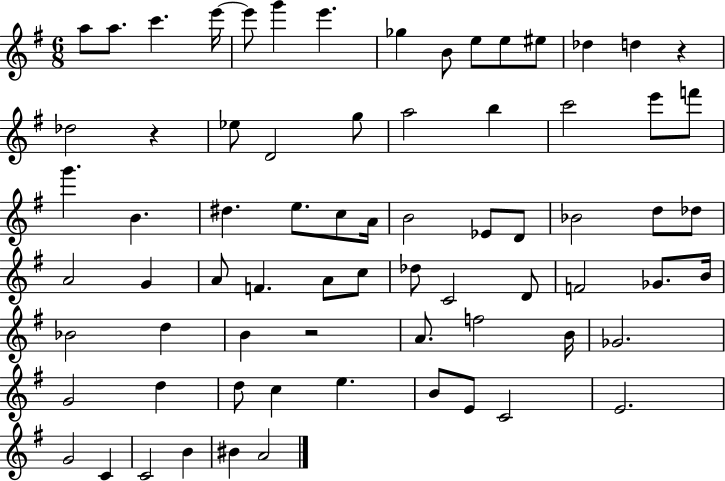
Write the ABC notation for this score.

X:1
T:
M:6/8
L:1/8
K:G
a a3/2 c'3 e'/2- | e' g'2 e'3 | _g2 B e e ^e | _d2 =d2 z2 |
_d4 z2 | _e D4 g | a4 b2 | c'4 e' =f' |
g'3 B3 | ^d3 e3/2 c A/2 | B4 _E D | _B4 d _d |
A4 G2 | A =F3 A c | _d C4 =D | =F4 _G3/2 B/2 |
_B4 d2 | B2 z4 | A3/2 =f4 B/2 | _G6 |
G4 d2 | d c2 e3 | B E C4 | E6 |
G4 C2 | C4 B2 | ^B2 A4 |]